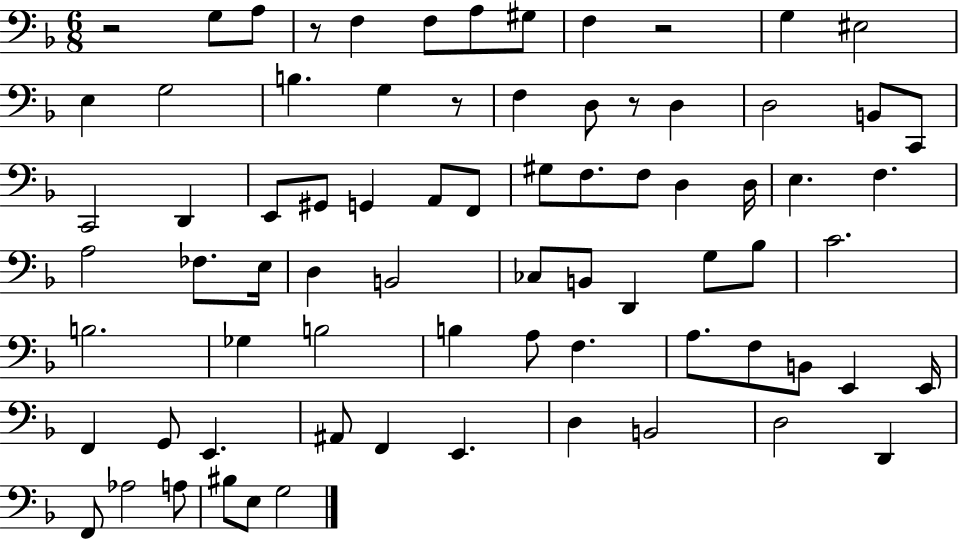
R/h G3/e A3/e R/e F3/q F3/e A3/e G#3/e F3/q R/h G3/q E#3/h E3/q G3/h B3/q. G3/q R/e F3/q D3/e R/e D3/q D3/h B2/e C2/e C2/h D2/q E2/e G#2/e G2/q A2/e F2/e G#3/e F3/e. F3/e D3/q D3/s E3/q. F3/q. A3/h Fb3/e. E3/s D3/q B2/h Cb3/e B2/e D2/q G3/e Bb3/e C4/h. B3/h. Gb3/q B3/h B3/q A3/e F3/q. A3/e. F3/e B2/e E2/q E2/s F2/q G2/e E2/q. A#2/e F2/q E2/q. D3/q B2/h D3/h D2/q F2/e Ab3/h A3/e B#3/e E3/e G3/h